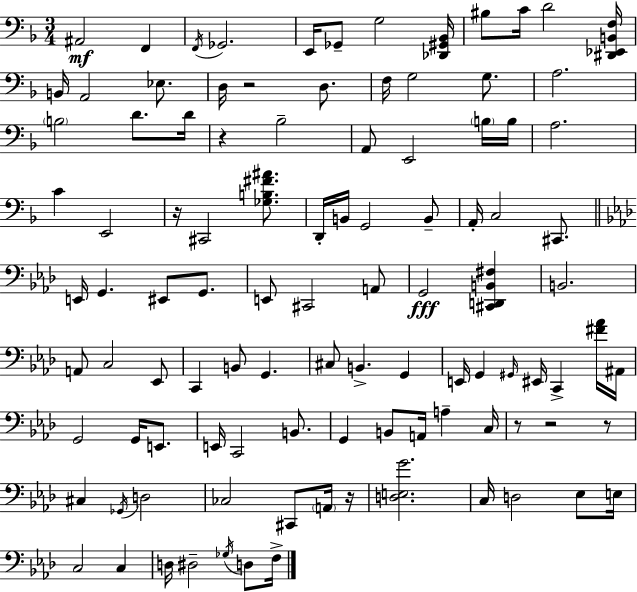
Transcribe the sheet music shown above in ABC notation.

X:1
T:
M:3/4
L:1/8
K:Dm clef=bass
!mf!^A,,4 F,,2 | {/F,,/2} _G,,6 | E,,/2 !tenuto!_G,, =G,4 [_D,,^G,,B,,]/2 | ^B, C/2 D4 [^D,,_E,,=B,,F,]/2 |
=B,,/2 A,,4 _E,3/2 | D,/2 z4 D,3/2 | F,/2 G,4 G,3/2 | A,6 |
=B,4 D3/2 D/2 | z2 !tenuto!B,4 | A,, E,,4 =B,/2 =B,/2 | A,6 |
C2 E,,4 | z/2 ^C,,4 [_G,=B,^F^A]3/2 | .D,,/2 =B,,/2 G,,4 !tenuto!=B,, | .A,,/2 C,4 ^C,,3/2 ||
K:Ab clef=bass
=E,,/2 G,,3 ^E,, G,,3/2 | =E,, ^C,,4 =A,, | !fff!G,,4 [^C,,=D,,=B,,^F,]2 | =B,,6 |
=A,, C,4 E,, | C,,2 =B,, G,,3 | ^C, !accent!=B,,3 G,,2 | =E,,/2 G,,2 {^G,,/2} ^E,,/2 !accent!C,,2 [^FA]/2 ^A,,/2 |
G,,4 G,,/2 =E,,3/2 | =E,,/2 C,,4 =B,,3/2 | G,,2 =B,, =A,,/2 !tenuto!=A,2 C,/2 | z z4 z |
^C,2 {/_G,,/2} =D,4 | _C,4 ^C,, =A,,/2 z/2 | [=D,=E,G]6 | C,/2 =D,4 E, =E,/2 |
C,4 C,2 | =D,/2 !tenuto!^D,4 {/_G,/2} =D, !accent!F,/2 |]